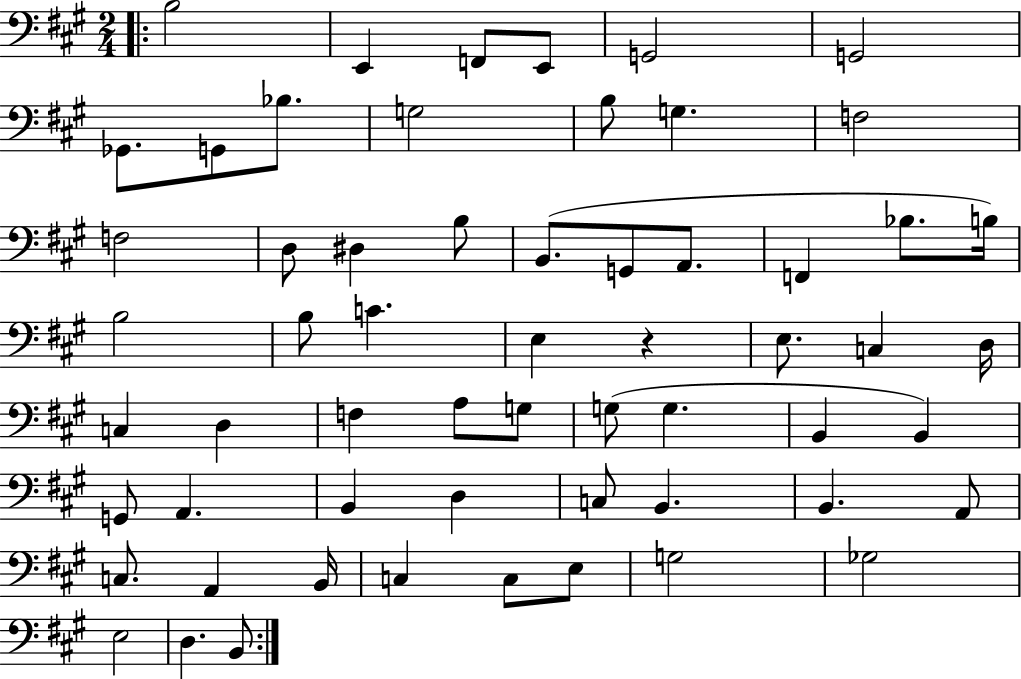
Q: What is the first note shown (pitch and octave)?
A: B3